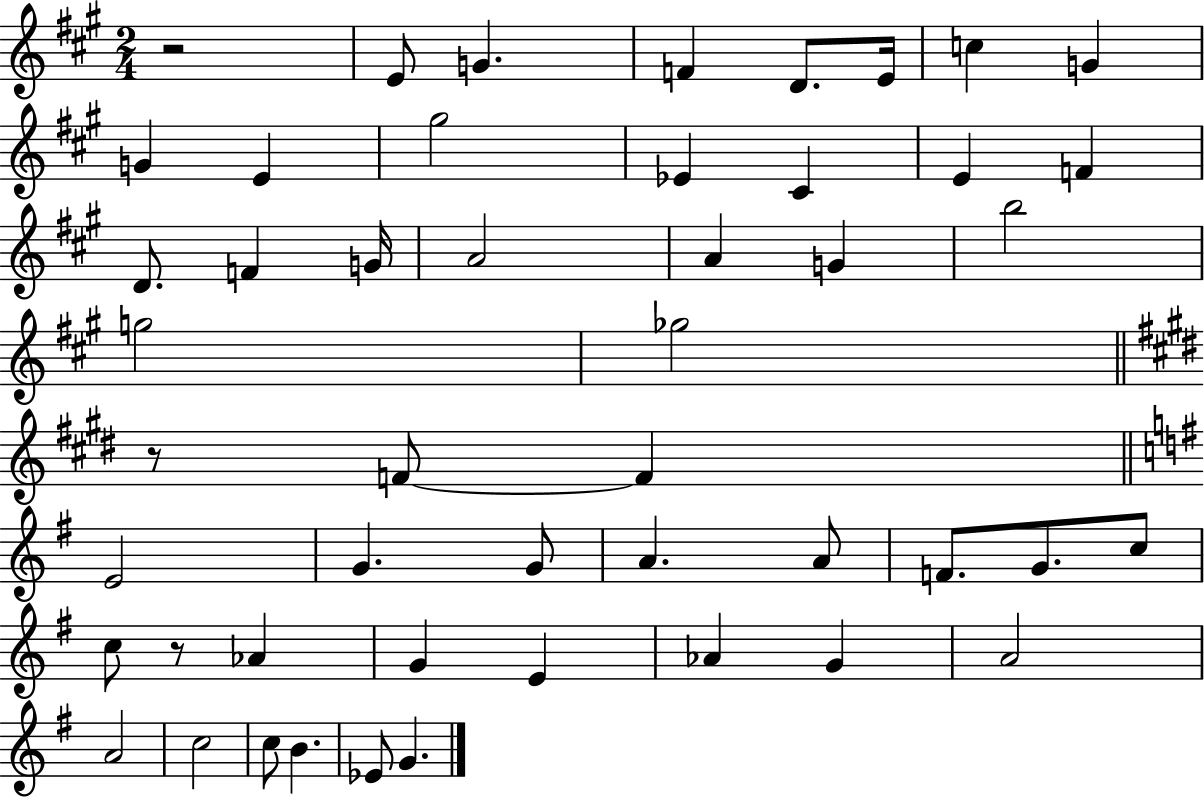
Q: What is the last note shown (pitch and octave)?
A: G4